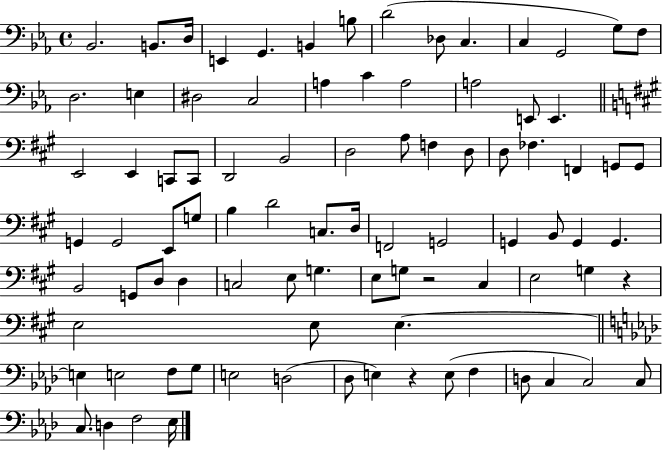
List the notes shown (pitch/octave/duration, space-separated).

Bb2/h. B2/e. D3/s E2/q G2/q. B2/q B3/e D4/h Db3/e C3/q. C3/q G2/h G3/e F3/e D3/h. E3/q D#3/h C3/h A3/q C4/q A3/h A3/h E2/e E2/q. E2/h E2/q C2/e C2/e D2/h B2/h D3/h A3/e F3/q D3/e D3/e Fb3/q. F2/q G2/e G2/e G2/q G2/h E2/e G3/e B3/q D4/h C3/e. D3/s F2/h G2/h G2/q B2/e G2/q G2/q. B2/h G2/e D3/e D3/q C3/h E3/e G3/q. E3/e G3/e R/h C#3/q E3/h G3/q R/q E3/h E3/e E3/q. E3/q E3/h F3/e G3/e E3/h D3/h Db3/e E3/q R/q E3/e F3/q D3/e C3/q C3/h C3/e C3/e. D3/q F3/h Eb3/s